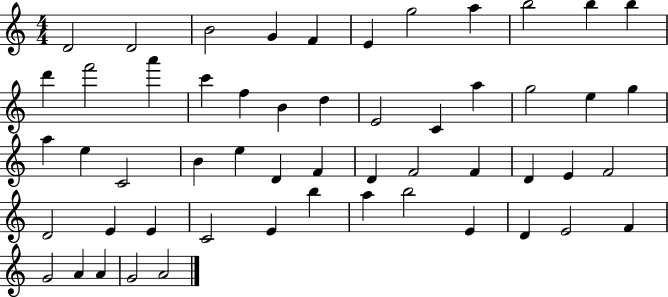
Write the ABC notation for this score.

X:1
T:
M:4/4
L:1/8
K:C
D4 D4 | B4 G2 F2 | E2 g4 a2 | b4 b2 b2 |
d'2 f'4 a'2 | c'2 f2 B2 d2 | E4 C2 a2 | g4 e2 g2 |
a2 e2 C4 | B2 e2 D2 F2 | D2 F4 F2 | D2 E2 F4 |
D4 E2 E2 | C4 E2 b2 | a2 b4 E2 | D2 E4 F2 |
G4 A2 A2 | G4 A4 |]